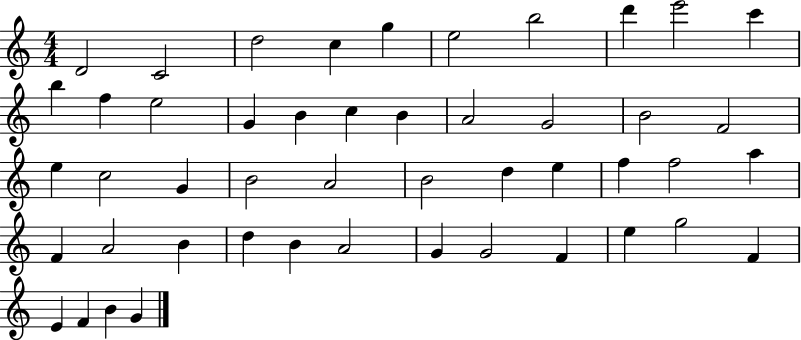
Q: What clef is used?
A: treble